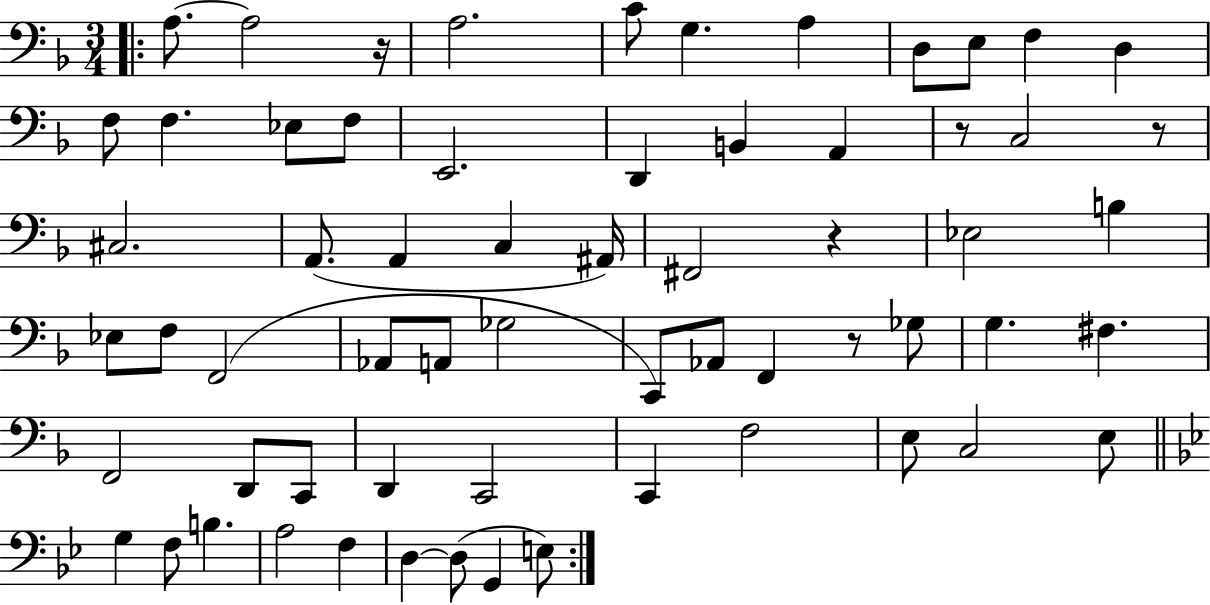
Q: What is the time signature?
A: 3/4